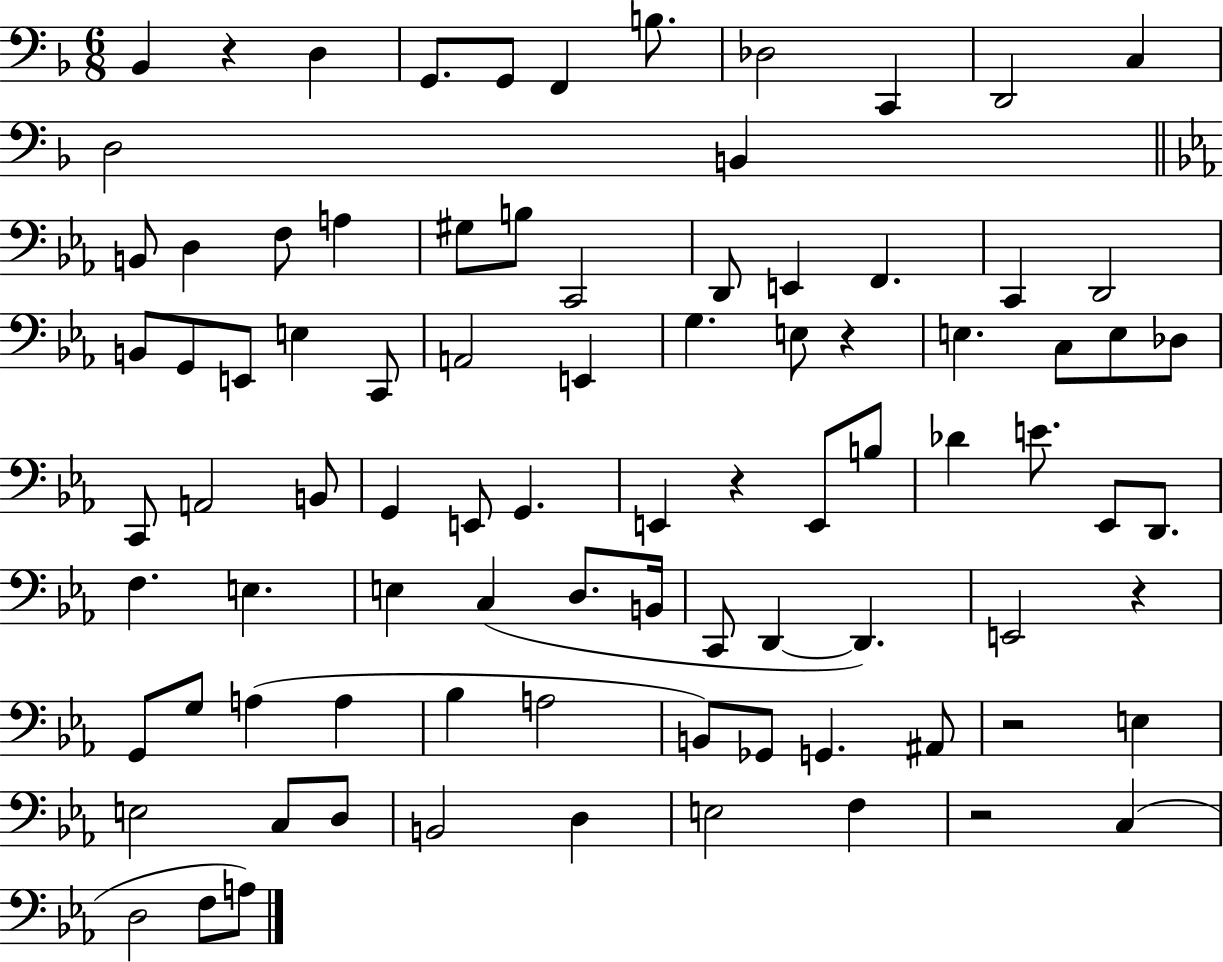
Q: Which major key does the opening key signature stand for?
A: F major